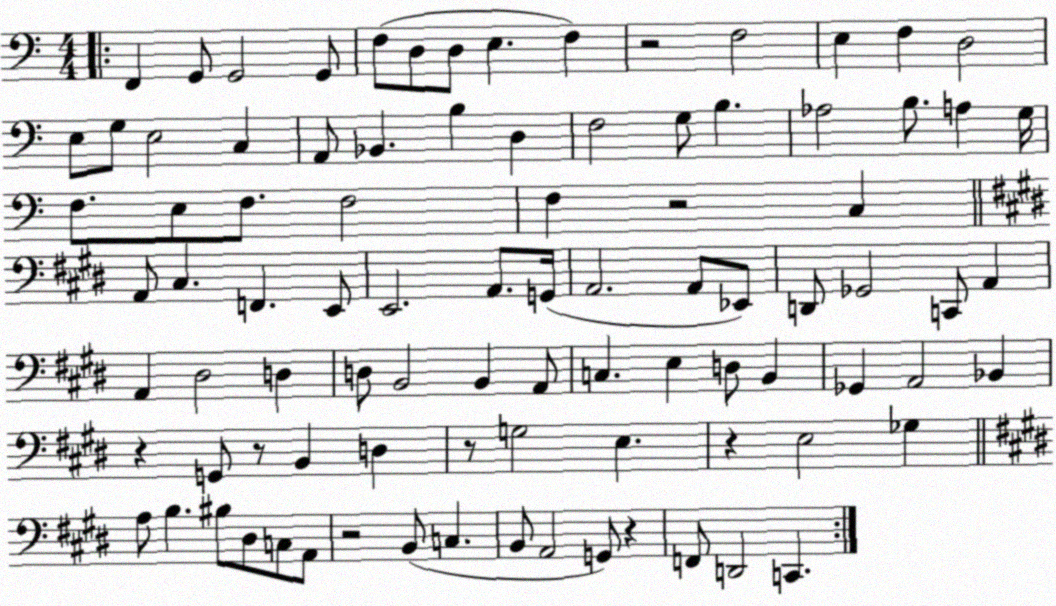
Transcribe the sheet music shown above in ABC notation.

X:1
T:
M:4/4
L:1/8
K:C clef=bass
|: F,,2 G,, G,,4 G,, | (F, D, D, E,3 F,2) | z4 F,4 | E,2 F,2 D,4 |
E, G, E,4 C,2 | A,, _B,,3 =B,2 D,2 | F,4 G, B,3 | _A,4 B,3/2 =A,2 G,/2 |
F,3/2 E, F,3/2 F,4 | F,2 z4 C,2 ||
K:E clef=bass
A,, C,3 =F,,3 E,, | E,,6 A,,3/2 (=G,,/2 | A,,6 A,, _E,,) | =D,, _G,,4 =C,, A,,2 |
A,,2 D,4 =D,2 | =D, B,,4 B,,2 A,, | =C,3 E,2 =D, B,,2 | _G,,2 A,,4 _B,,2 |
z2 =G,, z B,,2 =D,2 | z =G,4 E,3 | z2 E,4 _G,2 ||
K:E clef=bass
A, B,3 ^B, D, =C, A,, | z4 (B,, =C,3 | B,, A,,4 =G,,) z2 | =F,, =D,,4 =C,,3 :|